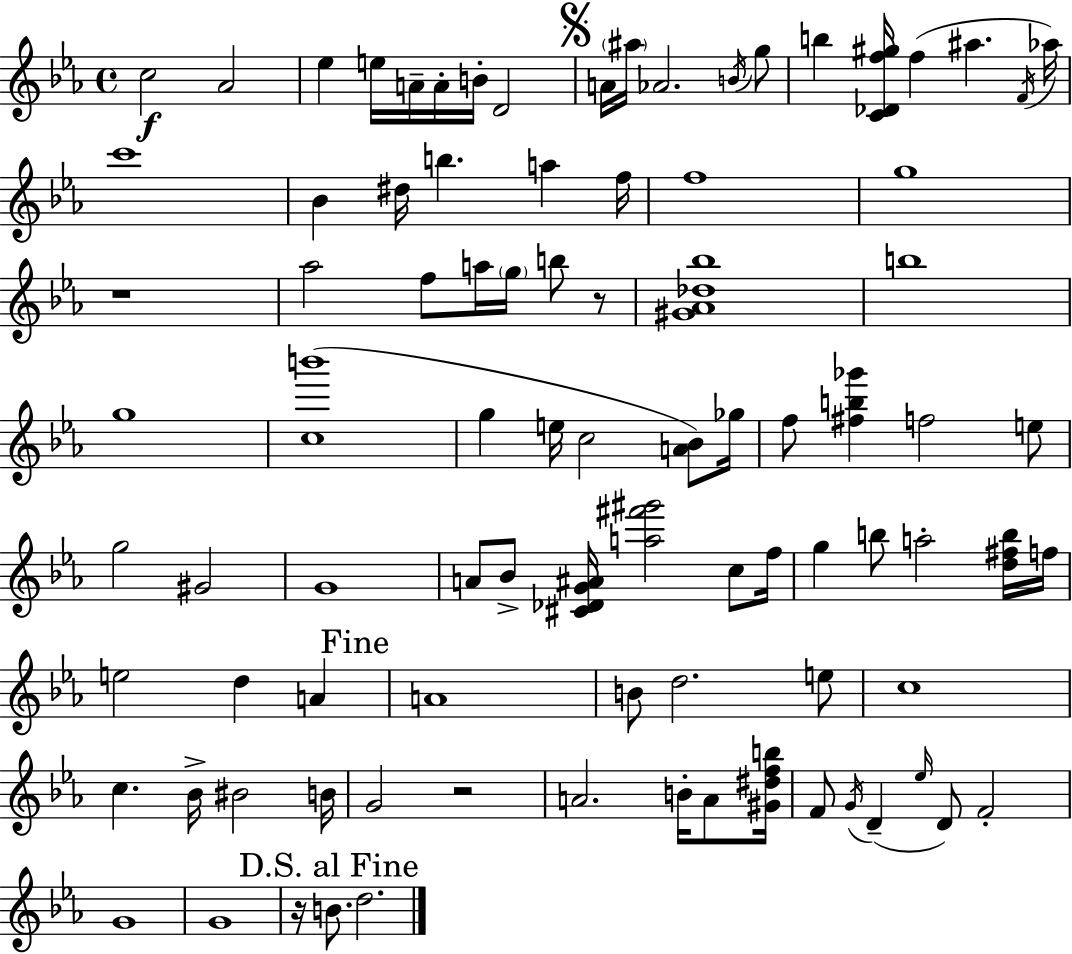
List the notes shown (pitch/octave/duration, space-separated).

C5/h Ab4/h Eb5/q E5/s A4/s A4/s B4/s D4/h A4/s A#5/s Ab4/h. {B4/s} G5/e B5/q [C4,Db4,F5,G#5]/s F5/q A#5/q. {F4/s} Ab5/s C6/w Bb4/q D#5/s B5/q. A5/q F5/s F5/w G5/w R/w Ab5/h F5/e A5/s G5/s B5/e R/e [G#4,Ab4,Db5,Bb5]/w B5/w G5/w [C5,B6]/w G5/q E5/s C5/h [A4,Bb4]/e Gb5/s F5/e [F#5,B5,Gb6]/q F5/h E5/e G5/h G#4/h G4/w A4/e Bb4/e [C#4,Db4,G4,A#4]/s [A5,F#6,G#6]/h C5/e F5/s G5/q B5/e A5/h [D5,F#5,B5]/s F5/s E5/h D5/q A4/q A4/w B4/e D5/h. E5/e C5/w C5/q. Bb4/s B#4/h B4/s G4/h R/h A4/h. B4/s A4/e [G#4,D#5,F5,B5]/s F4/e {G4/s} D4/q {Eb5/s} D4/e F4/h G4/w G4/w R/s B4/e. D5/h.